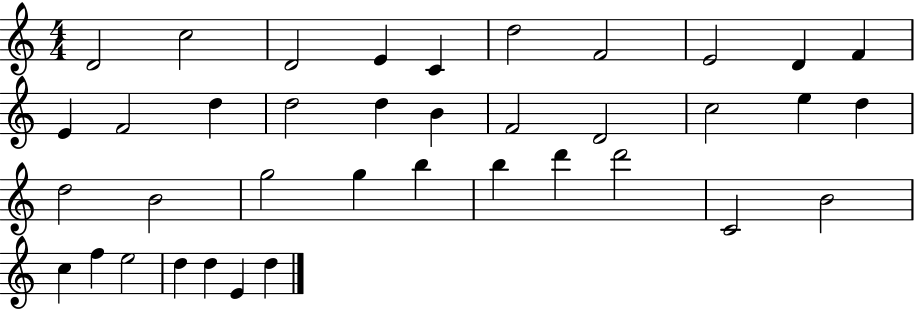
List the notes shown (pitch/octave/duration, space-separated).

D4/h C5/h D4/h E4/q C4/q D5/h F4/h E4/h D4/q F4/q E4/q F4/h D5/q D5/h D5/q B4/q F4/h D4/h C5/h E5/q D5/q D5/h B4/h G5/h G5/q B5/q B5/q D6/q D6/h C4/h B4/h C5/q F5/q E5/h D5/q D5/q E4/q D5/q